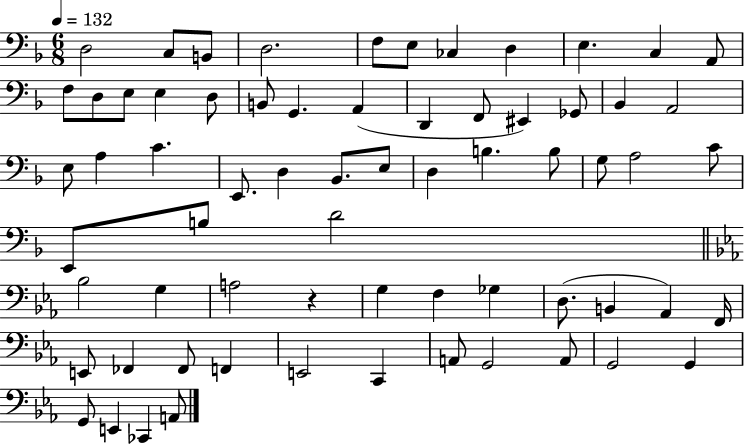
D3/h C3/e B2/e D3/h. F3/e E3/e Cb3/q D3/q E3/q. C3/q A2/e F3/e D3/e E3/e E3/q D3/e B2/e G2/q. A2/q D2/q F2/e E#2/q Gb2/e Bb2/q A2/h E3/e A3/q C4/q. E2/e. D3/q Bb2/e. E3/e D3/q B3/q. B3/e G3/e A3/h C4/e E2/e B3/e D4/h Bb3/h G3/q A3/h R/q G3/q F3/q Gb3/q D3/e. B2/q Ab2/q F2/s E2/e Fb2/q Fb2/e F2/q E2/h C2/q A2/e G2/h A2/e G2/h G2/q G2/e E2/q Cb2/q A2/e